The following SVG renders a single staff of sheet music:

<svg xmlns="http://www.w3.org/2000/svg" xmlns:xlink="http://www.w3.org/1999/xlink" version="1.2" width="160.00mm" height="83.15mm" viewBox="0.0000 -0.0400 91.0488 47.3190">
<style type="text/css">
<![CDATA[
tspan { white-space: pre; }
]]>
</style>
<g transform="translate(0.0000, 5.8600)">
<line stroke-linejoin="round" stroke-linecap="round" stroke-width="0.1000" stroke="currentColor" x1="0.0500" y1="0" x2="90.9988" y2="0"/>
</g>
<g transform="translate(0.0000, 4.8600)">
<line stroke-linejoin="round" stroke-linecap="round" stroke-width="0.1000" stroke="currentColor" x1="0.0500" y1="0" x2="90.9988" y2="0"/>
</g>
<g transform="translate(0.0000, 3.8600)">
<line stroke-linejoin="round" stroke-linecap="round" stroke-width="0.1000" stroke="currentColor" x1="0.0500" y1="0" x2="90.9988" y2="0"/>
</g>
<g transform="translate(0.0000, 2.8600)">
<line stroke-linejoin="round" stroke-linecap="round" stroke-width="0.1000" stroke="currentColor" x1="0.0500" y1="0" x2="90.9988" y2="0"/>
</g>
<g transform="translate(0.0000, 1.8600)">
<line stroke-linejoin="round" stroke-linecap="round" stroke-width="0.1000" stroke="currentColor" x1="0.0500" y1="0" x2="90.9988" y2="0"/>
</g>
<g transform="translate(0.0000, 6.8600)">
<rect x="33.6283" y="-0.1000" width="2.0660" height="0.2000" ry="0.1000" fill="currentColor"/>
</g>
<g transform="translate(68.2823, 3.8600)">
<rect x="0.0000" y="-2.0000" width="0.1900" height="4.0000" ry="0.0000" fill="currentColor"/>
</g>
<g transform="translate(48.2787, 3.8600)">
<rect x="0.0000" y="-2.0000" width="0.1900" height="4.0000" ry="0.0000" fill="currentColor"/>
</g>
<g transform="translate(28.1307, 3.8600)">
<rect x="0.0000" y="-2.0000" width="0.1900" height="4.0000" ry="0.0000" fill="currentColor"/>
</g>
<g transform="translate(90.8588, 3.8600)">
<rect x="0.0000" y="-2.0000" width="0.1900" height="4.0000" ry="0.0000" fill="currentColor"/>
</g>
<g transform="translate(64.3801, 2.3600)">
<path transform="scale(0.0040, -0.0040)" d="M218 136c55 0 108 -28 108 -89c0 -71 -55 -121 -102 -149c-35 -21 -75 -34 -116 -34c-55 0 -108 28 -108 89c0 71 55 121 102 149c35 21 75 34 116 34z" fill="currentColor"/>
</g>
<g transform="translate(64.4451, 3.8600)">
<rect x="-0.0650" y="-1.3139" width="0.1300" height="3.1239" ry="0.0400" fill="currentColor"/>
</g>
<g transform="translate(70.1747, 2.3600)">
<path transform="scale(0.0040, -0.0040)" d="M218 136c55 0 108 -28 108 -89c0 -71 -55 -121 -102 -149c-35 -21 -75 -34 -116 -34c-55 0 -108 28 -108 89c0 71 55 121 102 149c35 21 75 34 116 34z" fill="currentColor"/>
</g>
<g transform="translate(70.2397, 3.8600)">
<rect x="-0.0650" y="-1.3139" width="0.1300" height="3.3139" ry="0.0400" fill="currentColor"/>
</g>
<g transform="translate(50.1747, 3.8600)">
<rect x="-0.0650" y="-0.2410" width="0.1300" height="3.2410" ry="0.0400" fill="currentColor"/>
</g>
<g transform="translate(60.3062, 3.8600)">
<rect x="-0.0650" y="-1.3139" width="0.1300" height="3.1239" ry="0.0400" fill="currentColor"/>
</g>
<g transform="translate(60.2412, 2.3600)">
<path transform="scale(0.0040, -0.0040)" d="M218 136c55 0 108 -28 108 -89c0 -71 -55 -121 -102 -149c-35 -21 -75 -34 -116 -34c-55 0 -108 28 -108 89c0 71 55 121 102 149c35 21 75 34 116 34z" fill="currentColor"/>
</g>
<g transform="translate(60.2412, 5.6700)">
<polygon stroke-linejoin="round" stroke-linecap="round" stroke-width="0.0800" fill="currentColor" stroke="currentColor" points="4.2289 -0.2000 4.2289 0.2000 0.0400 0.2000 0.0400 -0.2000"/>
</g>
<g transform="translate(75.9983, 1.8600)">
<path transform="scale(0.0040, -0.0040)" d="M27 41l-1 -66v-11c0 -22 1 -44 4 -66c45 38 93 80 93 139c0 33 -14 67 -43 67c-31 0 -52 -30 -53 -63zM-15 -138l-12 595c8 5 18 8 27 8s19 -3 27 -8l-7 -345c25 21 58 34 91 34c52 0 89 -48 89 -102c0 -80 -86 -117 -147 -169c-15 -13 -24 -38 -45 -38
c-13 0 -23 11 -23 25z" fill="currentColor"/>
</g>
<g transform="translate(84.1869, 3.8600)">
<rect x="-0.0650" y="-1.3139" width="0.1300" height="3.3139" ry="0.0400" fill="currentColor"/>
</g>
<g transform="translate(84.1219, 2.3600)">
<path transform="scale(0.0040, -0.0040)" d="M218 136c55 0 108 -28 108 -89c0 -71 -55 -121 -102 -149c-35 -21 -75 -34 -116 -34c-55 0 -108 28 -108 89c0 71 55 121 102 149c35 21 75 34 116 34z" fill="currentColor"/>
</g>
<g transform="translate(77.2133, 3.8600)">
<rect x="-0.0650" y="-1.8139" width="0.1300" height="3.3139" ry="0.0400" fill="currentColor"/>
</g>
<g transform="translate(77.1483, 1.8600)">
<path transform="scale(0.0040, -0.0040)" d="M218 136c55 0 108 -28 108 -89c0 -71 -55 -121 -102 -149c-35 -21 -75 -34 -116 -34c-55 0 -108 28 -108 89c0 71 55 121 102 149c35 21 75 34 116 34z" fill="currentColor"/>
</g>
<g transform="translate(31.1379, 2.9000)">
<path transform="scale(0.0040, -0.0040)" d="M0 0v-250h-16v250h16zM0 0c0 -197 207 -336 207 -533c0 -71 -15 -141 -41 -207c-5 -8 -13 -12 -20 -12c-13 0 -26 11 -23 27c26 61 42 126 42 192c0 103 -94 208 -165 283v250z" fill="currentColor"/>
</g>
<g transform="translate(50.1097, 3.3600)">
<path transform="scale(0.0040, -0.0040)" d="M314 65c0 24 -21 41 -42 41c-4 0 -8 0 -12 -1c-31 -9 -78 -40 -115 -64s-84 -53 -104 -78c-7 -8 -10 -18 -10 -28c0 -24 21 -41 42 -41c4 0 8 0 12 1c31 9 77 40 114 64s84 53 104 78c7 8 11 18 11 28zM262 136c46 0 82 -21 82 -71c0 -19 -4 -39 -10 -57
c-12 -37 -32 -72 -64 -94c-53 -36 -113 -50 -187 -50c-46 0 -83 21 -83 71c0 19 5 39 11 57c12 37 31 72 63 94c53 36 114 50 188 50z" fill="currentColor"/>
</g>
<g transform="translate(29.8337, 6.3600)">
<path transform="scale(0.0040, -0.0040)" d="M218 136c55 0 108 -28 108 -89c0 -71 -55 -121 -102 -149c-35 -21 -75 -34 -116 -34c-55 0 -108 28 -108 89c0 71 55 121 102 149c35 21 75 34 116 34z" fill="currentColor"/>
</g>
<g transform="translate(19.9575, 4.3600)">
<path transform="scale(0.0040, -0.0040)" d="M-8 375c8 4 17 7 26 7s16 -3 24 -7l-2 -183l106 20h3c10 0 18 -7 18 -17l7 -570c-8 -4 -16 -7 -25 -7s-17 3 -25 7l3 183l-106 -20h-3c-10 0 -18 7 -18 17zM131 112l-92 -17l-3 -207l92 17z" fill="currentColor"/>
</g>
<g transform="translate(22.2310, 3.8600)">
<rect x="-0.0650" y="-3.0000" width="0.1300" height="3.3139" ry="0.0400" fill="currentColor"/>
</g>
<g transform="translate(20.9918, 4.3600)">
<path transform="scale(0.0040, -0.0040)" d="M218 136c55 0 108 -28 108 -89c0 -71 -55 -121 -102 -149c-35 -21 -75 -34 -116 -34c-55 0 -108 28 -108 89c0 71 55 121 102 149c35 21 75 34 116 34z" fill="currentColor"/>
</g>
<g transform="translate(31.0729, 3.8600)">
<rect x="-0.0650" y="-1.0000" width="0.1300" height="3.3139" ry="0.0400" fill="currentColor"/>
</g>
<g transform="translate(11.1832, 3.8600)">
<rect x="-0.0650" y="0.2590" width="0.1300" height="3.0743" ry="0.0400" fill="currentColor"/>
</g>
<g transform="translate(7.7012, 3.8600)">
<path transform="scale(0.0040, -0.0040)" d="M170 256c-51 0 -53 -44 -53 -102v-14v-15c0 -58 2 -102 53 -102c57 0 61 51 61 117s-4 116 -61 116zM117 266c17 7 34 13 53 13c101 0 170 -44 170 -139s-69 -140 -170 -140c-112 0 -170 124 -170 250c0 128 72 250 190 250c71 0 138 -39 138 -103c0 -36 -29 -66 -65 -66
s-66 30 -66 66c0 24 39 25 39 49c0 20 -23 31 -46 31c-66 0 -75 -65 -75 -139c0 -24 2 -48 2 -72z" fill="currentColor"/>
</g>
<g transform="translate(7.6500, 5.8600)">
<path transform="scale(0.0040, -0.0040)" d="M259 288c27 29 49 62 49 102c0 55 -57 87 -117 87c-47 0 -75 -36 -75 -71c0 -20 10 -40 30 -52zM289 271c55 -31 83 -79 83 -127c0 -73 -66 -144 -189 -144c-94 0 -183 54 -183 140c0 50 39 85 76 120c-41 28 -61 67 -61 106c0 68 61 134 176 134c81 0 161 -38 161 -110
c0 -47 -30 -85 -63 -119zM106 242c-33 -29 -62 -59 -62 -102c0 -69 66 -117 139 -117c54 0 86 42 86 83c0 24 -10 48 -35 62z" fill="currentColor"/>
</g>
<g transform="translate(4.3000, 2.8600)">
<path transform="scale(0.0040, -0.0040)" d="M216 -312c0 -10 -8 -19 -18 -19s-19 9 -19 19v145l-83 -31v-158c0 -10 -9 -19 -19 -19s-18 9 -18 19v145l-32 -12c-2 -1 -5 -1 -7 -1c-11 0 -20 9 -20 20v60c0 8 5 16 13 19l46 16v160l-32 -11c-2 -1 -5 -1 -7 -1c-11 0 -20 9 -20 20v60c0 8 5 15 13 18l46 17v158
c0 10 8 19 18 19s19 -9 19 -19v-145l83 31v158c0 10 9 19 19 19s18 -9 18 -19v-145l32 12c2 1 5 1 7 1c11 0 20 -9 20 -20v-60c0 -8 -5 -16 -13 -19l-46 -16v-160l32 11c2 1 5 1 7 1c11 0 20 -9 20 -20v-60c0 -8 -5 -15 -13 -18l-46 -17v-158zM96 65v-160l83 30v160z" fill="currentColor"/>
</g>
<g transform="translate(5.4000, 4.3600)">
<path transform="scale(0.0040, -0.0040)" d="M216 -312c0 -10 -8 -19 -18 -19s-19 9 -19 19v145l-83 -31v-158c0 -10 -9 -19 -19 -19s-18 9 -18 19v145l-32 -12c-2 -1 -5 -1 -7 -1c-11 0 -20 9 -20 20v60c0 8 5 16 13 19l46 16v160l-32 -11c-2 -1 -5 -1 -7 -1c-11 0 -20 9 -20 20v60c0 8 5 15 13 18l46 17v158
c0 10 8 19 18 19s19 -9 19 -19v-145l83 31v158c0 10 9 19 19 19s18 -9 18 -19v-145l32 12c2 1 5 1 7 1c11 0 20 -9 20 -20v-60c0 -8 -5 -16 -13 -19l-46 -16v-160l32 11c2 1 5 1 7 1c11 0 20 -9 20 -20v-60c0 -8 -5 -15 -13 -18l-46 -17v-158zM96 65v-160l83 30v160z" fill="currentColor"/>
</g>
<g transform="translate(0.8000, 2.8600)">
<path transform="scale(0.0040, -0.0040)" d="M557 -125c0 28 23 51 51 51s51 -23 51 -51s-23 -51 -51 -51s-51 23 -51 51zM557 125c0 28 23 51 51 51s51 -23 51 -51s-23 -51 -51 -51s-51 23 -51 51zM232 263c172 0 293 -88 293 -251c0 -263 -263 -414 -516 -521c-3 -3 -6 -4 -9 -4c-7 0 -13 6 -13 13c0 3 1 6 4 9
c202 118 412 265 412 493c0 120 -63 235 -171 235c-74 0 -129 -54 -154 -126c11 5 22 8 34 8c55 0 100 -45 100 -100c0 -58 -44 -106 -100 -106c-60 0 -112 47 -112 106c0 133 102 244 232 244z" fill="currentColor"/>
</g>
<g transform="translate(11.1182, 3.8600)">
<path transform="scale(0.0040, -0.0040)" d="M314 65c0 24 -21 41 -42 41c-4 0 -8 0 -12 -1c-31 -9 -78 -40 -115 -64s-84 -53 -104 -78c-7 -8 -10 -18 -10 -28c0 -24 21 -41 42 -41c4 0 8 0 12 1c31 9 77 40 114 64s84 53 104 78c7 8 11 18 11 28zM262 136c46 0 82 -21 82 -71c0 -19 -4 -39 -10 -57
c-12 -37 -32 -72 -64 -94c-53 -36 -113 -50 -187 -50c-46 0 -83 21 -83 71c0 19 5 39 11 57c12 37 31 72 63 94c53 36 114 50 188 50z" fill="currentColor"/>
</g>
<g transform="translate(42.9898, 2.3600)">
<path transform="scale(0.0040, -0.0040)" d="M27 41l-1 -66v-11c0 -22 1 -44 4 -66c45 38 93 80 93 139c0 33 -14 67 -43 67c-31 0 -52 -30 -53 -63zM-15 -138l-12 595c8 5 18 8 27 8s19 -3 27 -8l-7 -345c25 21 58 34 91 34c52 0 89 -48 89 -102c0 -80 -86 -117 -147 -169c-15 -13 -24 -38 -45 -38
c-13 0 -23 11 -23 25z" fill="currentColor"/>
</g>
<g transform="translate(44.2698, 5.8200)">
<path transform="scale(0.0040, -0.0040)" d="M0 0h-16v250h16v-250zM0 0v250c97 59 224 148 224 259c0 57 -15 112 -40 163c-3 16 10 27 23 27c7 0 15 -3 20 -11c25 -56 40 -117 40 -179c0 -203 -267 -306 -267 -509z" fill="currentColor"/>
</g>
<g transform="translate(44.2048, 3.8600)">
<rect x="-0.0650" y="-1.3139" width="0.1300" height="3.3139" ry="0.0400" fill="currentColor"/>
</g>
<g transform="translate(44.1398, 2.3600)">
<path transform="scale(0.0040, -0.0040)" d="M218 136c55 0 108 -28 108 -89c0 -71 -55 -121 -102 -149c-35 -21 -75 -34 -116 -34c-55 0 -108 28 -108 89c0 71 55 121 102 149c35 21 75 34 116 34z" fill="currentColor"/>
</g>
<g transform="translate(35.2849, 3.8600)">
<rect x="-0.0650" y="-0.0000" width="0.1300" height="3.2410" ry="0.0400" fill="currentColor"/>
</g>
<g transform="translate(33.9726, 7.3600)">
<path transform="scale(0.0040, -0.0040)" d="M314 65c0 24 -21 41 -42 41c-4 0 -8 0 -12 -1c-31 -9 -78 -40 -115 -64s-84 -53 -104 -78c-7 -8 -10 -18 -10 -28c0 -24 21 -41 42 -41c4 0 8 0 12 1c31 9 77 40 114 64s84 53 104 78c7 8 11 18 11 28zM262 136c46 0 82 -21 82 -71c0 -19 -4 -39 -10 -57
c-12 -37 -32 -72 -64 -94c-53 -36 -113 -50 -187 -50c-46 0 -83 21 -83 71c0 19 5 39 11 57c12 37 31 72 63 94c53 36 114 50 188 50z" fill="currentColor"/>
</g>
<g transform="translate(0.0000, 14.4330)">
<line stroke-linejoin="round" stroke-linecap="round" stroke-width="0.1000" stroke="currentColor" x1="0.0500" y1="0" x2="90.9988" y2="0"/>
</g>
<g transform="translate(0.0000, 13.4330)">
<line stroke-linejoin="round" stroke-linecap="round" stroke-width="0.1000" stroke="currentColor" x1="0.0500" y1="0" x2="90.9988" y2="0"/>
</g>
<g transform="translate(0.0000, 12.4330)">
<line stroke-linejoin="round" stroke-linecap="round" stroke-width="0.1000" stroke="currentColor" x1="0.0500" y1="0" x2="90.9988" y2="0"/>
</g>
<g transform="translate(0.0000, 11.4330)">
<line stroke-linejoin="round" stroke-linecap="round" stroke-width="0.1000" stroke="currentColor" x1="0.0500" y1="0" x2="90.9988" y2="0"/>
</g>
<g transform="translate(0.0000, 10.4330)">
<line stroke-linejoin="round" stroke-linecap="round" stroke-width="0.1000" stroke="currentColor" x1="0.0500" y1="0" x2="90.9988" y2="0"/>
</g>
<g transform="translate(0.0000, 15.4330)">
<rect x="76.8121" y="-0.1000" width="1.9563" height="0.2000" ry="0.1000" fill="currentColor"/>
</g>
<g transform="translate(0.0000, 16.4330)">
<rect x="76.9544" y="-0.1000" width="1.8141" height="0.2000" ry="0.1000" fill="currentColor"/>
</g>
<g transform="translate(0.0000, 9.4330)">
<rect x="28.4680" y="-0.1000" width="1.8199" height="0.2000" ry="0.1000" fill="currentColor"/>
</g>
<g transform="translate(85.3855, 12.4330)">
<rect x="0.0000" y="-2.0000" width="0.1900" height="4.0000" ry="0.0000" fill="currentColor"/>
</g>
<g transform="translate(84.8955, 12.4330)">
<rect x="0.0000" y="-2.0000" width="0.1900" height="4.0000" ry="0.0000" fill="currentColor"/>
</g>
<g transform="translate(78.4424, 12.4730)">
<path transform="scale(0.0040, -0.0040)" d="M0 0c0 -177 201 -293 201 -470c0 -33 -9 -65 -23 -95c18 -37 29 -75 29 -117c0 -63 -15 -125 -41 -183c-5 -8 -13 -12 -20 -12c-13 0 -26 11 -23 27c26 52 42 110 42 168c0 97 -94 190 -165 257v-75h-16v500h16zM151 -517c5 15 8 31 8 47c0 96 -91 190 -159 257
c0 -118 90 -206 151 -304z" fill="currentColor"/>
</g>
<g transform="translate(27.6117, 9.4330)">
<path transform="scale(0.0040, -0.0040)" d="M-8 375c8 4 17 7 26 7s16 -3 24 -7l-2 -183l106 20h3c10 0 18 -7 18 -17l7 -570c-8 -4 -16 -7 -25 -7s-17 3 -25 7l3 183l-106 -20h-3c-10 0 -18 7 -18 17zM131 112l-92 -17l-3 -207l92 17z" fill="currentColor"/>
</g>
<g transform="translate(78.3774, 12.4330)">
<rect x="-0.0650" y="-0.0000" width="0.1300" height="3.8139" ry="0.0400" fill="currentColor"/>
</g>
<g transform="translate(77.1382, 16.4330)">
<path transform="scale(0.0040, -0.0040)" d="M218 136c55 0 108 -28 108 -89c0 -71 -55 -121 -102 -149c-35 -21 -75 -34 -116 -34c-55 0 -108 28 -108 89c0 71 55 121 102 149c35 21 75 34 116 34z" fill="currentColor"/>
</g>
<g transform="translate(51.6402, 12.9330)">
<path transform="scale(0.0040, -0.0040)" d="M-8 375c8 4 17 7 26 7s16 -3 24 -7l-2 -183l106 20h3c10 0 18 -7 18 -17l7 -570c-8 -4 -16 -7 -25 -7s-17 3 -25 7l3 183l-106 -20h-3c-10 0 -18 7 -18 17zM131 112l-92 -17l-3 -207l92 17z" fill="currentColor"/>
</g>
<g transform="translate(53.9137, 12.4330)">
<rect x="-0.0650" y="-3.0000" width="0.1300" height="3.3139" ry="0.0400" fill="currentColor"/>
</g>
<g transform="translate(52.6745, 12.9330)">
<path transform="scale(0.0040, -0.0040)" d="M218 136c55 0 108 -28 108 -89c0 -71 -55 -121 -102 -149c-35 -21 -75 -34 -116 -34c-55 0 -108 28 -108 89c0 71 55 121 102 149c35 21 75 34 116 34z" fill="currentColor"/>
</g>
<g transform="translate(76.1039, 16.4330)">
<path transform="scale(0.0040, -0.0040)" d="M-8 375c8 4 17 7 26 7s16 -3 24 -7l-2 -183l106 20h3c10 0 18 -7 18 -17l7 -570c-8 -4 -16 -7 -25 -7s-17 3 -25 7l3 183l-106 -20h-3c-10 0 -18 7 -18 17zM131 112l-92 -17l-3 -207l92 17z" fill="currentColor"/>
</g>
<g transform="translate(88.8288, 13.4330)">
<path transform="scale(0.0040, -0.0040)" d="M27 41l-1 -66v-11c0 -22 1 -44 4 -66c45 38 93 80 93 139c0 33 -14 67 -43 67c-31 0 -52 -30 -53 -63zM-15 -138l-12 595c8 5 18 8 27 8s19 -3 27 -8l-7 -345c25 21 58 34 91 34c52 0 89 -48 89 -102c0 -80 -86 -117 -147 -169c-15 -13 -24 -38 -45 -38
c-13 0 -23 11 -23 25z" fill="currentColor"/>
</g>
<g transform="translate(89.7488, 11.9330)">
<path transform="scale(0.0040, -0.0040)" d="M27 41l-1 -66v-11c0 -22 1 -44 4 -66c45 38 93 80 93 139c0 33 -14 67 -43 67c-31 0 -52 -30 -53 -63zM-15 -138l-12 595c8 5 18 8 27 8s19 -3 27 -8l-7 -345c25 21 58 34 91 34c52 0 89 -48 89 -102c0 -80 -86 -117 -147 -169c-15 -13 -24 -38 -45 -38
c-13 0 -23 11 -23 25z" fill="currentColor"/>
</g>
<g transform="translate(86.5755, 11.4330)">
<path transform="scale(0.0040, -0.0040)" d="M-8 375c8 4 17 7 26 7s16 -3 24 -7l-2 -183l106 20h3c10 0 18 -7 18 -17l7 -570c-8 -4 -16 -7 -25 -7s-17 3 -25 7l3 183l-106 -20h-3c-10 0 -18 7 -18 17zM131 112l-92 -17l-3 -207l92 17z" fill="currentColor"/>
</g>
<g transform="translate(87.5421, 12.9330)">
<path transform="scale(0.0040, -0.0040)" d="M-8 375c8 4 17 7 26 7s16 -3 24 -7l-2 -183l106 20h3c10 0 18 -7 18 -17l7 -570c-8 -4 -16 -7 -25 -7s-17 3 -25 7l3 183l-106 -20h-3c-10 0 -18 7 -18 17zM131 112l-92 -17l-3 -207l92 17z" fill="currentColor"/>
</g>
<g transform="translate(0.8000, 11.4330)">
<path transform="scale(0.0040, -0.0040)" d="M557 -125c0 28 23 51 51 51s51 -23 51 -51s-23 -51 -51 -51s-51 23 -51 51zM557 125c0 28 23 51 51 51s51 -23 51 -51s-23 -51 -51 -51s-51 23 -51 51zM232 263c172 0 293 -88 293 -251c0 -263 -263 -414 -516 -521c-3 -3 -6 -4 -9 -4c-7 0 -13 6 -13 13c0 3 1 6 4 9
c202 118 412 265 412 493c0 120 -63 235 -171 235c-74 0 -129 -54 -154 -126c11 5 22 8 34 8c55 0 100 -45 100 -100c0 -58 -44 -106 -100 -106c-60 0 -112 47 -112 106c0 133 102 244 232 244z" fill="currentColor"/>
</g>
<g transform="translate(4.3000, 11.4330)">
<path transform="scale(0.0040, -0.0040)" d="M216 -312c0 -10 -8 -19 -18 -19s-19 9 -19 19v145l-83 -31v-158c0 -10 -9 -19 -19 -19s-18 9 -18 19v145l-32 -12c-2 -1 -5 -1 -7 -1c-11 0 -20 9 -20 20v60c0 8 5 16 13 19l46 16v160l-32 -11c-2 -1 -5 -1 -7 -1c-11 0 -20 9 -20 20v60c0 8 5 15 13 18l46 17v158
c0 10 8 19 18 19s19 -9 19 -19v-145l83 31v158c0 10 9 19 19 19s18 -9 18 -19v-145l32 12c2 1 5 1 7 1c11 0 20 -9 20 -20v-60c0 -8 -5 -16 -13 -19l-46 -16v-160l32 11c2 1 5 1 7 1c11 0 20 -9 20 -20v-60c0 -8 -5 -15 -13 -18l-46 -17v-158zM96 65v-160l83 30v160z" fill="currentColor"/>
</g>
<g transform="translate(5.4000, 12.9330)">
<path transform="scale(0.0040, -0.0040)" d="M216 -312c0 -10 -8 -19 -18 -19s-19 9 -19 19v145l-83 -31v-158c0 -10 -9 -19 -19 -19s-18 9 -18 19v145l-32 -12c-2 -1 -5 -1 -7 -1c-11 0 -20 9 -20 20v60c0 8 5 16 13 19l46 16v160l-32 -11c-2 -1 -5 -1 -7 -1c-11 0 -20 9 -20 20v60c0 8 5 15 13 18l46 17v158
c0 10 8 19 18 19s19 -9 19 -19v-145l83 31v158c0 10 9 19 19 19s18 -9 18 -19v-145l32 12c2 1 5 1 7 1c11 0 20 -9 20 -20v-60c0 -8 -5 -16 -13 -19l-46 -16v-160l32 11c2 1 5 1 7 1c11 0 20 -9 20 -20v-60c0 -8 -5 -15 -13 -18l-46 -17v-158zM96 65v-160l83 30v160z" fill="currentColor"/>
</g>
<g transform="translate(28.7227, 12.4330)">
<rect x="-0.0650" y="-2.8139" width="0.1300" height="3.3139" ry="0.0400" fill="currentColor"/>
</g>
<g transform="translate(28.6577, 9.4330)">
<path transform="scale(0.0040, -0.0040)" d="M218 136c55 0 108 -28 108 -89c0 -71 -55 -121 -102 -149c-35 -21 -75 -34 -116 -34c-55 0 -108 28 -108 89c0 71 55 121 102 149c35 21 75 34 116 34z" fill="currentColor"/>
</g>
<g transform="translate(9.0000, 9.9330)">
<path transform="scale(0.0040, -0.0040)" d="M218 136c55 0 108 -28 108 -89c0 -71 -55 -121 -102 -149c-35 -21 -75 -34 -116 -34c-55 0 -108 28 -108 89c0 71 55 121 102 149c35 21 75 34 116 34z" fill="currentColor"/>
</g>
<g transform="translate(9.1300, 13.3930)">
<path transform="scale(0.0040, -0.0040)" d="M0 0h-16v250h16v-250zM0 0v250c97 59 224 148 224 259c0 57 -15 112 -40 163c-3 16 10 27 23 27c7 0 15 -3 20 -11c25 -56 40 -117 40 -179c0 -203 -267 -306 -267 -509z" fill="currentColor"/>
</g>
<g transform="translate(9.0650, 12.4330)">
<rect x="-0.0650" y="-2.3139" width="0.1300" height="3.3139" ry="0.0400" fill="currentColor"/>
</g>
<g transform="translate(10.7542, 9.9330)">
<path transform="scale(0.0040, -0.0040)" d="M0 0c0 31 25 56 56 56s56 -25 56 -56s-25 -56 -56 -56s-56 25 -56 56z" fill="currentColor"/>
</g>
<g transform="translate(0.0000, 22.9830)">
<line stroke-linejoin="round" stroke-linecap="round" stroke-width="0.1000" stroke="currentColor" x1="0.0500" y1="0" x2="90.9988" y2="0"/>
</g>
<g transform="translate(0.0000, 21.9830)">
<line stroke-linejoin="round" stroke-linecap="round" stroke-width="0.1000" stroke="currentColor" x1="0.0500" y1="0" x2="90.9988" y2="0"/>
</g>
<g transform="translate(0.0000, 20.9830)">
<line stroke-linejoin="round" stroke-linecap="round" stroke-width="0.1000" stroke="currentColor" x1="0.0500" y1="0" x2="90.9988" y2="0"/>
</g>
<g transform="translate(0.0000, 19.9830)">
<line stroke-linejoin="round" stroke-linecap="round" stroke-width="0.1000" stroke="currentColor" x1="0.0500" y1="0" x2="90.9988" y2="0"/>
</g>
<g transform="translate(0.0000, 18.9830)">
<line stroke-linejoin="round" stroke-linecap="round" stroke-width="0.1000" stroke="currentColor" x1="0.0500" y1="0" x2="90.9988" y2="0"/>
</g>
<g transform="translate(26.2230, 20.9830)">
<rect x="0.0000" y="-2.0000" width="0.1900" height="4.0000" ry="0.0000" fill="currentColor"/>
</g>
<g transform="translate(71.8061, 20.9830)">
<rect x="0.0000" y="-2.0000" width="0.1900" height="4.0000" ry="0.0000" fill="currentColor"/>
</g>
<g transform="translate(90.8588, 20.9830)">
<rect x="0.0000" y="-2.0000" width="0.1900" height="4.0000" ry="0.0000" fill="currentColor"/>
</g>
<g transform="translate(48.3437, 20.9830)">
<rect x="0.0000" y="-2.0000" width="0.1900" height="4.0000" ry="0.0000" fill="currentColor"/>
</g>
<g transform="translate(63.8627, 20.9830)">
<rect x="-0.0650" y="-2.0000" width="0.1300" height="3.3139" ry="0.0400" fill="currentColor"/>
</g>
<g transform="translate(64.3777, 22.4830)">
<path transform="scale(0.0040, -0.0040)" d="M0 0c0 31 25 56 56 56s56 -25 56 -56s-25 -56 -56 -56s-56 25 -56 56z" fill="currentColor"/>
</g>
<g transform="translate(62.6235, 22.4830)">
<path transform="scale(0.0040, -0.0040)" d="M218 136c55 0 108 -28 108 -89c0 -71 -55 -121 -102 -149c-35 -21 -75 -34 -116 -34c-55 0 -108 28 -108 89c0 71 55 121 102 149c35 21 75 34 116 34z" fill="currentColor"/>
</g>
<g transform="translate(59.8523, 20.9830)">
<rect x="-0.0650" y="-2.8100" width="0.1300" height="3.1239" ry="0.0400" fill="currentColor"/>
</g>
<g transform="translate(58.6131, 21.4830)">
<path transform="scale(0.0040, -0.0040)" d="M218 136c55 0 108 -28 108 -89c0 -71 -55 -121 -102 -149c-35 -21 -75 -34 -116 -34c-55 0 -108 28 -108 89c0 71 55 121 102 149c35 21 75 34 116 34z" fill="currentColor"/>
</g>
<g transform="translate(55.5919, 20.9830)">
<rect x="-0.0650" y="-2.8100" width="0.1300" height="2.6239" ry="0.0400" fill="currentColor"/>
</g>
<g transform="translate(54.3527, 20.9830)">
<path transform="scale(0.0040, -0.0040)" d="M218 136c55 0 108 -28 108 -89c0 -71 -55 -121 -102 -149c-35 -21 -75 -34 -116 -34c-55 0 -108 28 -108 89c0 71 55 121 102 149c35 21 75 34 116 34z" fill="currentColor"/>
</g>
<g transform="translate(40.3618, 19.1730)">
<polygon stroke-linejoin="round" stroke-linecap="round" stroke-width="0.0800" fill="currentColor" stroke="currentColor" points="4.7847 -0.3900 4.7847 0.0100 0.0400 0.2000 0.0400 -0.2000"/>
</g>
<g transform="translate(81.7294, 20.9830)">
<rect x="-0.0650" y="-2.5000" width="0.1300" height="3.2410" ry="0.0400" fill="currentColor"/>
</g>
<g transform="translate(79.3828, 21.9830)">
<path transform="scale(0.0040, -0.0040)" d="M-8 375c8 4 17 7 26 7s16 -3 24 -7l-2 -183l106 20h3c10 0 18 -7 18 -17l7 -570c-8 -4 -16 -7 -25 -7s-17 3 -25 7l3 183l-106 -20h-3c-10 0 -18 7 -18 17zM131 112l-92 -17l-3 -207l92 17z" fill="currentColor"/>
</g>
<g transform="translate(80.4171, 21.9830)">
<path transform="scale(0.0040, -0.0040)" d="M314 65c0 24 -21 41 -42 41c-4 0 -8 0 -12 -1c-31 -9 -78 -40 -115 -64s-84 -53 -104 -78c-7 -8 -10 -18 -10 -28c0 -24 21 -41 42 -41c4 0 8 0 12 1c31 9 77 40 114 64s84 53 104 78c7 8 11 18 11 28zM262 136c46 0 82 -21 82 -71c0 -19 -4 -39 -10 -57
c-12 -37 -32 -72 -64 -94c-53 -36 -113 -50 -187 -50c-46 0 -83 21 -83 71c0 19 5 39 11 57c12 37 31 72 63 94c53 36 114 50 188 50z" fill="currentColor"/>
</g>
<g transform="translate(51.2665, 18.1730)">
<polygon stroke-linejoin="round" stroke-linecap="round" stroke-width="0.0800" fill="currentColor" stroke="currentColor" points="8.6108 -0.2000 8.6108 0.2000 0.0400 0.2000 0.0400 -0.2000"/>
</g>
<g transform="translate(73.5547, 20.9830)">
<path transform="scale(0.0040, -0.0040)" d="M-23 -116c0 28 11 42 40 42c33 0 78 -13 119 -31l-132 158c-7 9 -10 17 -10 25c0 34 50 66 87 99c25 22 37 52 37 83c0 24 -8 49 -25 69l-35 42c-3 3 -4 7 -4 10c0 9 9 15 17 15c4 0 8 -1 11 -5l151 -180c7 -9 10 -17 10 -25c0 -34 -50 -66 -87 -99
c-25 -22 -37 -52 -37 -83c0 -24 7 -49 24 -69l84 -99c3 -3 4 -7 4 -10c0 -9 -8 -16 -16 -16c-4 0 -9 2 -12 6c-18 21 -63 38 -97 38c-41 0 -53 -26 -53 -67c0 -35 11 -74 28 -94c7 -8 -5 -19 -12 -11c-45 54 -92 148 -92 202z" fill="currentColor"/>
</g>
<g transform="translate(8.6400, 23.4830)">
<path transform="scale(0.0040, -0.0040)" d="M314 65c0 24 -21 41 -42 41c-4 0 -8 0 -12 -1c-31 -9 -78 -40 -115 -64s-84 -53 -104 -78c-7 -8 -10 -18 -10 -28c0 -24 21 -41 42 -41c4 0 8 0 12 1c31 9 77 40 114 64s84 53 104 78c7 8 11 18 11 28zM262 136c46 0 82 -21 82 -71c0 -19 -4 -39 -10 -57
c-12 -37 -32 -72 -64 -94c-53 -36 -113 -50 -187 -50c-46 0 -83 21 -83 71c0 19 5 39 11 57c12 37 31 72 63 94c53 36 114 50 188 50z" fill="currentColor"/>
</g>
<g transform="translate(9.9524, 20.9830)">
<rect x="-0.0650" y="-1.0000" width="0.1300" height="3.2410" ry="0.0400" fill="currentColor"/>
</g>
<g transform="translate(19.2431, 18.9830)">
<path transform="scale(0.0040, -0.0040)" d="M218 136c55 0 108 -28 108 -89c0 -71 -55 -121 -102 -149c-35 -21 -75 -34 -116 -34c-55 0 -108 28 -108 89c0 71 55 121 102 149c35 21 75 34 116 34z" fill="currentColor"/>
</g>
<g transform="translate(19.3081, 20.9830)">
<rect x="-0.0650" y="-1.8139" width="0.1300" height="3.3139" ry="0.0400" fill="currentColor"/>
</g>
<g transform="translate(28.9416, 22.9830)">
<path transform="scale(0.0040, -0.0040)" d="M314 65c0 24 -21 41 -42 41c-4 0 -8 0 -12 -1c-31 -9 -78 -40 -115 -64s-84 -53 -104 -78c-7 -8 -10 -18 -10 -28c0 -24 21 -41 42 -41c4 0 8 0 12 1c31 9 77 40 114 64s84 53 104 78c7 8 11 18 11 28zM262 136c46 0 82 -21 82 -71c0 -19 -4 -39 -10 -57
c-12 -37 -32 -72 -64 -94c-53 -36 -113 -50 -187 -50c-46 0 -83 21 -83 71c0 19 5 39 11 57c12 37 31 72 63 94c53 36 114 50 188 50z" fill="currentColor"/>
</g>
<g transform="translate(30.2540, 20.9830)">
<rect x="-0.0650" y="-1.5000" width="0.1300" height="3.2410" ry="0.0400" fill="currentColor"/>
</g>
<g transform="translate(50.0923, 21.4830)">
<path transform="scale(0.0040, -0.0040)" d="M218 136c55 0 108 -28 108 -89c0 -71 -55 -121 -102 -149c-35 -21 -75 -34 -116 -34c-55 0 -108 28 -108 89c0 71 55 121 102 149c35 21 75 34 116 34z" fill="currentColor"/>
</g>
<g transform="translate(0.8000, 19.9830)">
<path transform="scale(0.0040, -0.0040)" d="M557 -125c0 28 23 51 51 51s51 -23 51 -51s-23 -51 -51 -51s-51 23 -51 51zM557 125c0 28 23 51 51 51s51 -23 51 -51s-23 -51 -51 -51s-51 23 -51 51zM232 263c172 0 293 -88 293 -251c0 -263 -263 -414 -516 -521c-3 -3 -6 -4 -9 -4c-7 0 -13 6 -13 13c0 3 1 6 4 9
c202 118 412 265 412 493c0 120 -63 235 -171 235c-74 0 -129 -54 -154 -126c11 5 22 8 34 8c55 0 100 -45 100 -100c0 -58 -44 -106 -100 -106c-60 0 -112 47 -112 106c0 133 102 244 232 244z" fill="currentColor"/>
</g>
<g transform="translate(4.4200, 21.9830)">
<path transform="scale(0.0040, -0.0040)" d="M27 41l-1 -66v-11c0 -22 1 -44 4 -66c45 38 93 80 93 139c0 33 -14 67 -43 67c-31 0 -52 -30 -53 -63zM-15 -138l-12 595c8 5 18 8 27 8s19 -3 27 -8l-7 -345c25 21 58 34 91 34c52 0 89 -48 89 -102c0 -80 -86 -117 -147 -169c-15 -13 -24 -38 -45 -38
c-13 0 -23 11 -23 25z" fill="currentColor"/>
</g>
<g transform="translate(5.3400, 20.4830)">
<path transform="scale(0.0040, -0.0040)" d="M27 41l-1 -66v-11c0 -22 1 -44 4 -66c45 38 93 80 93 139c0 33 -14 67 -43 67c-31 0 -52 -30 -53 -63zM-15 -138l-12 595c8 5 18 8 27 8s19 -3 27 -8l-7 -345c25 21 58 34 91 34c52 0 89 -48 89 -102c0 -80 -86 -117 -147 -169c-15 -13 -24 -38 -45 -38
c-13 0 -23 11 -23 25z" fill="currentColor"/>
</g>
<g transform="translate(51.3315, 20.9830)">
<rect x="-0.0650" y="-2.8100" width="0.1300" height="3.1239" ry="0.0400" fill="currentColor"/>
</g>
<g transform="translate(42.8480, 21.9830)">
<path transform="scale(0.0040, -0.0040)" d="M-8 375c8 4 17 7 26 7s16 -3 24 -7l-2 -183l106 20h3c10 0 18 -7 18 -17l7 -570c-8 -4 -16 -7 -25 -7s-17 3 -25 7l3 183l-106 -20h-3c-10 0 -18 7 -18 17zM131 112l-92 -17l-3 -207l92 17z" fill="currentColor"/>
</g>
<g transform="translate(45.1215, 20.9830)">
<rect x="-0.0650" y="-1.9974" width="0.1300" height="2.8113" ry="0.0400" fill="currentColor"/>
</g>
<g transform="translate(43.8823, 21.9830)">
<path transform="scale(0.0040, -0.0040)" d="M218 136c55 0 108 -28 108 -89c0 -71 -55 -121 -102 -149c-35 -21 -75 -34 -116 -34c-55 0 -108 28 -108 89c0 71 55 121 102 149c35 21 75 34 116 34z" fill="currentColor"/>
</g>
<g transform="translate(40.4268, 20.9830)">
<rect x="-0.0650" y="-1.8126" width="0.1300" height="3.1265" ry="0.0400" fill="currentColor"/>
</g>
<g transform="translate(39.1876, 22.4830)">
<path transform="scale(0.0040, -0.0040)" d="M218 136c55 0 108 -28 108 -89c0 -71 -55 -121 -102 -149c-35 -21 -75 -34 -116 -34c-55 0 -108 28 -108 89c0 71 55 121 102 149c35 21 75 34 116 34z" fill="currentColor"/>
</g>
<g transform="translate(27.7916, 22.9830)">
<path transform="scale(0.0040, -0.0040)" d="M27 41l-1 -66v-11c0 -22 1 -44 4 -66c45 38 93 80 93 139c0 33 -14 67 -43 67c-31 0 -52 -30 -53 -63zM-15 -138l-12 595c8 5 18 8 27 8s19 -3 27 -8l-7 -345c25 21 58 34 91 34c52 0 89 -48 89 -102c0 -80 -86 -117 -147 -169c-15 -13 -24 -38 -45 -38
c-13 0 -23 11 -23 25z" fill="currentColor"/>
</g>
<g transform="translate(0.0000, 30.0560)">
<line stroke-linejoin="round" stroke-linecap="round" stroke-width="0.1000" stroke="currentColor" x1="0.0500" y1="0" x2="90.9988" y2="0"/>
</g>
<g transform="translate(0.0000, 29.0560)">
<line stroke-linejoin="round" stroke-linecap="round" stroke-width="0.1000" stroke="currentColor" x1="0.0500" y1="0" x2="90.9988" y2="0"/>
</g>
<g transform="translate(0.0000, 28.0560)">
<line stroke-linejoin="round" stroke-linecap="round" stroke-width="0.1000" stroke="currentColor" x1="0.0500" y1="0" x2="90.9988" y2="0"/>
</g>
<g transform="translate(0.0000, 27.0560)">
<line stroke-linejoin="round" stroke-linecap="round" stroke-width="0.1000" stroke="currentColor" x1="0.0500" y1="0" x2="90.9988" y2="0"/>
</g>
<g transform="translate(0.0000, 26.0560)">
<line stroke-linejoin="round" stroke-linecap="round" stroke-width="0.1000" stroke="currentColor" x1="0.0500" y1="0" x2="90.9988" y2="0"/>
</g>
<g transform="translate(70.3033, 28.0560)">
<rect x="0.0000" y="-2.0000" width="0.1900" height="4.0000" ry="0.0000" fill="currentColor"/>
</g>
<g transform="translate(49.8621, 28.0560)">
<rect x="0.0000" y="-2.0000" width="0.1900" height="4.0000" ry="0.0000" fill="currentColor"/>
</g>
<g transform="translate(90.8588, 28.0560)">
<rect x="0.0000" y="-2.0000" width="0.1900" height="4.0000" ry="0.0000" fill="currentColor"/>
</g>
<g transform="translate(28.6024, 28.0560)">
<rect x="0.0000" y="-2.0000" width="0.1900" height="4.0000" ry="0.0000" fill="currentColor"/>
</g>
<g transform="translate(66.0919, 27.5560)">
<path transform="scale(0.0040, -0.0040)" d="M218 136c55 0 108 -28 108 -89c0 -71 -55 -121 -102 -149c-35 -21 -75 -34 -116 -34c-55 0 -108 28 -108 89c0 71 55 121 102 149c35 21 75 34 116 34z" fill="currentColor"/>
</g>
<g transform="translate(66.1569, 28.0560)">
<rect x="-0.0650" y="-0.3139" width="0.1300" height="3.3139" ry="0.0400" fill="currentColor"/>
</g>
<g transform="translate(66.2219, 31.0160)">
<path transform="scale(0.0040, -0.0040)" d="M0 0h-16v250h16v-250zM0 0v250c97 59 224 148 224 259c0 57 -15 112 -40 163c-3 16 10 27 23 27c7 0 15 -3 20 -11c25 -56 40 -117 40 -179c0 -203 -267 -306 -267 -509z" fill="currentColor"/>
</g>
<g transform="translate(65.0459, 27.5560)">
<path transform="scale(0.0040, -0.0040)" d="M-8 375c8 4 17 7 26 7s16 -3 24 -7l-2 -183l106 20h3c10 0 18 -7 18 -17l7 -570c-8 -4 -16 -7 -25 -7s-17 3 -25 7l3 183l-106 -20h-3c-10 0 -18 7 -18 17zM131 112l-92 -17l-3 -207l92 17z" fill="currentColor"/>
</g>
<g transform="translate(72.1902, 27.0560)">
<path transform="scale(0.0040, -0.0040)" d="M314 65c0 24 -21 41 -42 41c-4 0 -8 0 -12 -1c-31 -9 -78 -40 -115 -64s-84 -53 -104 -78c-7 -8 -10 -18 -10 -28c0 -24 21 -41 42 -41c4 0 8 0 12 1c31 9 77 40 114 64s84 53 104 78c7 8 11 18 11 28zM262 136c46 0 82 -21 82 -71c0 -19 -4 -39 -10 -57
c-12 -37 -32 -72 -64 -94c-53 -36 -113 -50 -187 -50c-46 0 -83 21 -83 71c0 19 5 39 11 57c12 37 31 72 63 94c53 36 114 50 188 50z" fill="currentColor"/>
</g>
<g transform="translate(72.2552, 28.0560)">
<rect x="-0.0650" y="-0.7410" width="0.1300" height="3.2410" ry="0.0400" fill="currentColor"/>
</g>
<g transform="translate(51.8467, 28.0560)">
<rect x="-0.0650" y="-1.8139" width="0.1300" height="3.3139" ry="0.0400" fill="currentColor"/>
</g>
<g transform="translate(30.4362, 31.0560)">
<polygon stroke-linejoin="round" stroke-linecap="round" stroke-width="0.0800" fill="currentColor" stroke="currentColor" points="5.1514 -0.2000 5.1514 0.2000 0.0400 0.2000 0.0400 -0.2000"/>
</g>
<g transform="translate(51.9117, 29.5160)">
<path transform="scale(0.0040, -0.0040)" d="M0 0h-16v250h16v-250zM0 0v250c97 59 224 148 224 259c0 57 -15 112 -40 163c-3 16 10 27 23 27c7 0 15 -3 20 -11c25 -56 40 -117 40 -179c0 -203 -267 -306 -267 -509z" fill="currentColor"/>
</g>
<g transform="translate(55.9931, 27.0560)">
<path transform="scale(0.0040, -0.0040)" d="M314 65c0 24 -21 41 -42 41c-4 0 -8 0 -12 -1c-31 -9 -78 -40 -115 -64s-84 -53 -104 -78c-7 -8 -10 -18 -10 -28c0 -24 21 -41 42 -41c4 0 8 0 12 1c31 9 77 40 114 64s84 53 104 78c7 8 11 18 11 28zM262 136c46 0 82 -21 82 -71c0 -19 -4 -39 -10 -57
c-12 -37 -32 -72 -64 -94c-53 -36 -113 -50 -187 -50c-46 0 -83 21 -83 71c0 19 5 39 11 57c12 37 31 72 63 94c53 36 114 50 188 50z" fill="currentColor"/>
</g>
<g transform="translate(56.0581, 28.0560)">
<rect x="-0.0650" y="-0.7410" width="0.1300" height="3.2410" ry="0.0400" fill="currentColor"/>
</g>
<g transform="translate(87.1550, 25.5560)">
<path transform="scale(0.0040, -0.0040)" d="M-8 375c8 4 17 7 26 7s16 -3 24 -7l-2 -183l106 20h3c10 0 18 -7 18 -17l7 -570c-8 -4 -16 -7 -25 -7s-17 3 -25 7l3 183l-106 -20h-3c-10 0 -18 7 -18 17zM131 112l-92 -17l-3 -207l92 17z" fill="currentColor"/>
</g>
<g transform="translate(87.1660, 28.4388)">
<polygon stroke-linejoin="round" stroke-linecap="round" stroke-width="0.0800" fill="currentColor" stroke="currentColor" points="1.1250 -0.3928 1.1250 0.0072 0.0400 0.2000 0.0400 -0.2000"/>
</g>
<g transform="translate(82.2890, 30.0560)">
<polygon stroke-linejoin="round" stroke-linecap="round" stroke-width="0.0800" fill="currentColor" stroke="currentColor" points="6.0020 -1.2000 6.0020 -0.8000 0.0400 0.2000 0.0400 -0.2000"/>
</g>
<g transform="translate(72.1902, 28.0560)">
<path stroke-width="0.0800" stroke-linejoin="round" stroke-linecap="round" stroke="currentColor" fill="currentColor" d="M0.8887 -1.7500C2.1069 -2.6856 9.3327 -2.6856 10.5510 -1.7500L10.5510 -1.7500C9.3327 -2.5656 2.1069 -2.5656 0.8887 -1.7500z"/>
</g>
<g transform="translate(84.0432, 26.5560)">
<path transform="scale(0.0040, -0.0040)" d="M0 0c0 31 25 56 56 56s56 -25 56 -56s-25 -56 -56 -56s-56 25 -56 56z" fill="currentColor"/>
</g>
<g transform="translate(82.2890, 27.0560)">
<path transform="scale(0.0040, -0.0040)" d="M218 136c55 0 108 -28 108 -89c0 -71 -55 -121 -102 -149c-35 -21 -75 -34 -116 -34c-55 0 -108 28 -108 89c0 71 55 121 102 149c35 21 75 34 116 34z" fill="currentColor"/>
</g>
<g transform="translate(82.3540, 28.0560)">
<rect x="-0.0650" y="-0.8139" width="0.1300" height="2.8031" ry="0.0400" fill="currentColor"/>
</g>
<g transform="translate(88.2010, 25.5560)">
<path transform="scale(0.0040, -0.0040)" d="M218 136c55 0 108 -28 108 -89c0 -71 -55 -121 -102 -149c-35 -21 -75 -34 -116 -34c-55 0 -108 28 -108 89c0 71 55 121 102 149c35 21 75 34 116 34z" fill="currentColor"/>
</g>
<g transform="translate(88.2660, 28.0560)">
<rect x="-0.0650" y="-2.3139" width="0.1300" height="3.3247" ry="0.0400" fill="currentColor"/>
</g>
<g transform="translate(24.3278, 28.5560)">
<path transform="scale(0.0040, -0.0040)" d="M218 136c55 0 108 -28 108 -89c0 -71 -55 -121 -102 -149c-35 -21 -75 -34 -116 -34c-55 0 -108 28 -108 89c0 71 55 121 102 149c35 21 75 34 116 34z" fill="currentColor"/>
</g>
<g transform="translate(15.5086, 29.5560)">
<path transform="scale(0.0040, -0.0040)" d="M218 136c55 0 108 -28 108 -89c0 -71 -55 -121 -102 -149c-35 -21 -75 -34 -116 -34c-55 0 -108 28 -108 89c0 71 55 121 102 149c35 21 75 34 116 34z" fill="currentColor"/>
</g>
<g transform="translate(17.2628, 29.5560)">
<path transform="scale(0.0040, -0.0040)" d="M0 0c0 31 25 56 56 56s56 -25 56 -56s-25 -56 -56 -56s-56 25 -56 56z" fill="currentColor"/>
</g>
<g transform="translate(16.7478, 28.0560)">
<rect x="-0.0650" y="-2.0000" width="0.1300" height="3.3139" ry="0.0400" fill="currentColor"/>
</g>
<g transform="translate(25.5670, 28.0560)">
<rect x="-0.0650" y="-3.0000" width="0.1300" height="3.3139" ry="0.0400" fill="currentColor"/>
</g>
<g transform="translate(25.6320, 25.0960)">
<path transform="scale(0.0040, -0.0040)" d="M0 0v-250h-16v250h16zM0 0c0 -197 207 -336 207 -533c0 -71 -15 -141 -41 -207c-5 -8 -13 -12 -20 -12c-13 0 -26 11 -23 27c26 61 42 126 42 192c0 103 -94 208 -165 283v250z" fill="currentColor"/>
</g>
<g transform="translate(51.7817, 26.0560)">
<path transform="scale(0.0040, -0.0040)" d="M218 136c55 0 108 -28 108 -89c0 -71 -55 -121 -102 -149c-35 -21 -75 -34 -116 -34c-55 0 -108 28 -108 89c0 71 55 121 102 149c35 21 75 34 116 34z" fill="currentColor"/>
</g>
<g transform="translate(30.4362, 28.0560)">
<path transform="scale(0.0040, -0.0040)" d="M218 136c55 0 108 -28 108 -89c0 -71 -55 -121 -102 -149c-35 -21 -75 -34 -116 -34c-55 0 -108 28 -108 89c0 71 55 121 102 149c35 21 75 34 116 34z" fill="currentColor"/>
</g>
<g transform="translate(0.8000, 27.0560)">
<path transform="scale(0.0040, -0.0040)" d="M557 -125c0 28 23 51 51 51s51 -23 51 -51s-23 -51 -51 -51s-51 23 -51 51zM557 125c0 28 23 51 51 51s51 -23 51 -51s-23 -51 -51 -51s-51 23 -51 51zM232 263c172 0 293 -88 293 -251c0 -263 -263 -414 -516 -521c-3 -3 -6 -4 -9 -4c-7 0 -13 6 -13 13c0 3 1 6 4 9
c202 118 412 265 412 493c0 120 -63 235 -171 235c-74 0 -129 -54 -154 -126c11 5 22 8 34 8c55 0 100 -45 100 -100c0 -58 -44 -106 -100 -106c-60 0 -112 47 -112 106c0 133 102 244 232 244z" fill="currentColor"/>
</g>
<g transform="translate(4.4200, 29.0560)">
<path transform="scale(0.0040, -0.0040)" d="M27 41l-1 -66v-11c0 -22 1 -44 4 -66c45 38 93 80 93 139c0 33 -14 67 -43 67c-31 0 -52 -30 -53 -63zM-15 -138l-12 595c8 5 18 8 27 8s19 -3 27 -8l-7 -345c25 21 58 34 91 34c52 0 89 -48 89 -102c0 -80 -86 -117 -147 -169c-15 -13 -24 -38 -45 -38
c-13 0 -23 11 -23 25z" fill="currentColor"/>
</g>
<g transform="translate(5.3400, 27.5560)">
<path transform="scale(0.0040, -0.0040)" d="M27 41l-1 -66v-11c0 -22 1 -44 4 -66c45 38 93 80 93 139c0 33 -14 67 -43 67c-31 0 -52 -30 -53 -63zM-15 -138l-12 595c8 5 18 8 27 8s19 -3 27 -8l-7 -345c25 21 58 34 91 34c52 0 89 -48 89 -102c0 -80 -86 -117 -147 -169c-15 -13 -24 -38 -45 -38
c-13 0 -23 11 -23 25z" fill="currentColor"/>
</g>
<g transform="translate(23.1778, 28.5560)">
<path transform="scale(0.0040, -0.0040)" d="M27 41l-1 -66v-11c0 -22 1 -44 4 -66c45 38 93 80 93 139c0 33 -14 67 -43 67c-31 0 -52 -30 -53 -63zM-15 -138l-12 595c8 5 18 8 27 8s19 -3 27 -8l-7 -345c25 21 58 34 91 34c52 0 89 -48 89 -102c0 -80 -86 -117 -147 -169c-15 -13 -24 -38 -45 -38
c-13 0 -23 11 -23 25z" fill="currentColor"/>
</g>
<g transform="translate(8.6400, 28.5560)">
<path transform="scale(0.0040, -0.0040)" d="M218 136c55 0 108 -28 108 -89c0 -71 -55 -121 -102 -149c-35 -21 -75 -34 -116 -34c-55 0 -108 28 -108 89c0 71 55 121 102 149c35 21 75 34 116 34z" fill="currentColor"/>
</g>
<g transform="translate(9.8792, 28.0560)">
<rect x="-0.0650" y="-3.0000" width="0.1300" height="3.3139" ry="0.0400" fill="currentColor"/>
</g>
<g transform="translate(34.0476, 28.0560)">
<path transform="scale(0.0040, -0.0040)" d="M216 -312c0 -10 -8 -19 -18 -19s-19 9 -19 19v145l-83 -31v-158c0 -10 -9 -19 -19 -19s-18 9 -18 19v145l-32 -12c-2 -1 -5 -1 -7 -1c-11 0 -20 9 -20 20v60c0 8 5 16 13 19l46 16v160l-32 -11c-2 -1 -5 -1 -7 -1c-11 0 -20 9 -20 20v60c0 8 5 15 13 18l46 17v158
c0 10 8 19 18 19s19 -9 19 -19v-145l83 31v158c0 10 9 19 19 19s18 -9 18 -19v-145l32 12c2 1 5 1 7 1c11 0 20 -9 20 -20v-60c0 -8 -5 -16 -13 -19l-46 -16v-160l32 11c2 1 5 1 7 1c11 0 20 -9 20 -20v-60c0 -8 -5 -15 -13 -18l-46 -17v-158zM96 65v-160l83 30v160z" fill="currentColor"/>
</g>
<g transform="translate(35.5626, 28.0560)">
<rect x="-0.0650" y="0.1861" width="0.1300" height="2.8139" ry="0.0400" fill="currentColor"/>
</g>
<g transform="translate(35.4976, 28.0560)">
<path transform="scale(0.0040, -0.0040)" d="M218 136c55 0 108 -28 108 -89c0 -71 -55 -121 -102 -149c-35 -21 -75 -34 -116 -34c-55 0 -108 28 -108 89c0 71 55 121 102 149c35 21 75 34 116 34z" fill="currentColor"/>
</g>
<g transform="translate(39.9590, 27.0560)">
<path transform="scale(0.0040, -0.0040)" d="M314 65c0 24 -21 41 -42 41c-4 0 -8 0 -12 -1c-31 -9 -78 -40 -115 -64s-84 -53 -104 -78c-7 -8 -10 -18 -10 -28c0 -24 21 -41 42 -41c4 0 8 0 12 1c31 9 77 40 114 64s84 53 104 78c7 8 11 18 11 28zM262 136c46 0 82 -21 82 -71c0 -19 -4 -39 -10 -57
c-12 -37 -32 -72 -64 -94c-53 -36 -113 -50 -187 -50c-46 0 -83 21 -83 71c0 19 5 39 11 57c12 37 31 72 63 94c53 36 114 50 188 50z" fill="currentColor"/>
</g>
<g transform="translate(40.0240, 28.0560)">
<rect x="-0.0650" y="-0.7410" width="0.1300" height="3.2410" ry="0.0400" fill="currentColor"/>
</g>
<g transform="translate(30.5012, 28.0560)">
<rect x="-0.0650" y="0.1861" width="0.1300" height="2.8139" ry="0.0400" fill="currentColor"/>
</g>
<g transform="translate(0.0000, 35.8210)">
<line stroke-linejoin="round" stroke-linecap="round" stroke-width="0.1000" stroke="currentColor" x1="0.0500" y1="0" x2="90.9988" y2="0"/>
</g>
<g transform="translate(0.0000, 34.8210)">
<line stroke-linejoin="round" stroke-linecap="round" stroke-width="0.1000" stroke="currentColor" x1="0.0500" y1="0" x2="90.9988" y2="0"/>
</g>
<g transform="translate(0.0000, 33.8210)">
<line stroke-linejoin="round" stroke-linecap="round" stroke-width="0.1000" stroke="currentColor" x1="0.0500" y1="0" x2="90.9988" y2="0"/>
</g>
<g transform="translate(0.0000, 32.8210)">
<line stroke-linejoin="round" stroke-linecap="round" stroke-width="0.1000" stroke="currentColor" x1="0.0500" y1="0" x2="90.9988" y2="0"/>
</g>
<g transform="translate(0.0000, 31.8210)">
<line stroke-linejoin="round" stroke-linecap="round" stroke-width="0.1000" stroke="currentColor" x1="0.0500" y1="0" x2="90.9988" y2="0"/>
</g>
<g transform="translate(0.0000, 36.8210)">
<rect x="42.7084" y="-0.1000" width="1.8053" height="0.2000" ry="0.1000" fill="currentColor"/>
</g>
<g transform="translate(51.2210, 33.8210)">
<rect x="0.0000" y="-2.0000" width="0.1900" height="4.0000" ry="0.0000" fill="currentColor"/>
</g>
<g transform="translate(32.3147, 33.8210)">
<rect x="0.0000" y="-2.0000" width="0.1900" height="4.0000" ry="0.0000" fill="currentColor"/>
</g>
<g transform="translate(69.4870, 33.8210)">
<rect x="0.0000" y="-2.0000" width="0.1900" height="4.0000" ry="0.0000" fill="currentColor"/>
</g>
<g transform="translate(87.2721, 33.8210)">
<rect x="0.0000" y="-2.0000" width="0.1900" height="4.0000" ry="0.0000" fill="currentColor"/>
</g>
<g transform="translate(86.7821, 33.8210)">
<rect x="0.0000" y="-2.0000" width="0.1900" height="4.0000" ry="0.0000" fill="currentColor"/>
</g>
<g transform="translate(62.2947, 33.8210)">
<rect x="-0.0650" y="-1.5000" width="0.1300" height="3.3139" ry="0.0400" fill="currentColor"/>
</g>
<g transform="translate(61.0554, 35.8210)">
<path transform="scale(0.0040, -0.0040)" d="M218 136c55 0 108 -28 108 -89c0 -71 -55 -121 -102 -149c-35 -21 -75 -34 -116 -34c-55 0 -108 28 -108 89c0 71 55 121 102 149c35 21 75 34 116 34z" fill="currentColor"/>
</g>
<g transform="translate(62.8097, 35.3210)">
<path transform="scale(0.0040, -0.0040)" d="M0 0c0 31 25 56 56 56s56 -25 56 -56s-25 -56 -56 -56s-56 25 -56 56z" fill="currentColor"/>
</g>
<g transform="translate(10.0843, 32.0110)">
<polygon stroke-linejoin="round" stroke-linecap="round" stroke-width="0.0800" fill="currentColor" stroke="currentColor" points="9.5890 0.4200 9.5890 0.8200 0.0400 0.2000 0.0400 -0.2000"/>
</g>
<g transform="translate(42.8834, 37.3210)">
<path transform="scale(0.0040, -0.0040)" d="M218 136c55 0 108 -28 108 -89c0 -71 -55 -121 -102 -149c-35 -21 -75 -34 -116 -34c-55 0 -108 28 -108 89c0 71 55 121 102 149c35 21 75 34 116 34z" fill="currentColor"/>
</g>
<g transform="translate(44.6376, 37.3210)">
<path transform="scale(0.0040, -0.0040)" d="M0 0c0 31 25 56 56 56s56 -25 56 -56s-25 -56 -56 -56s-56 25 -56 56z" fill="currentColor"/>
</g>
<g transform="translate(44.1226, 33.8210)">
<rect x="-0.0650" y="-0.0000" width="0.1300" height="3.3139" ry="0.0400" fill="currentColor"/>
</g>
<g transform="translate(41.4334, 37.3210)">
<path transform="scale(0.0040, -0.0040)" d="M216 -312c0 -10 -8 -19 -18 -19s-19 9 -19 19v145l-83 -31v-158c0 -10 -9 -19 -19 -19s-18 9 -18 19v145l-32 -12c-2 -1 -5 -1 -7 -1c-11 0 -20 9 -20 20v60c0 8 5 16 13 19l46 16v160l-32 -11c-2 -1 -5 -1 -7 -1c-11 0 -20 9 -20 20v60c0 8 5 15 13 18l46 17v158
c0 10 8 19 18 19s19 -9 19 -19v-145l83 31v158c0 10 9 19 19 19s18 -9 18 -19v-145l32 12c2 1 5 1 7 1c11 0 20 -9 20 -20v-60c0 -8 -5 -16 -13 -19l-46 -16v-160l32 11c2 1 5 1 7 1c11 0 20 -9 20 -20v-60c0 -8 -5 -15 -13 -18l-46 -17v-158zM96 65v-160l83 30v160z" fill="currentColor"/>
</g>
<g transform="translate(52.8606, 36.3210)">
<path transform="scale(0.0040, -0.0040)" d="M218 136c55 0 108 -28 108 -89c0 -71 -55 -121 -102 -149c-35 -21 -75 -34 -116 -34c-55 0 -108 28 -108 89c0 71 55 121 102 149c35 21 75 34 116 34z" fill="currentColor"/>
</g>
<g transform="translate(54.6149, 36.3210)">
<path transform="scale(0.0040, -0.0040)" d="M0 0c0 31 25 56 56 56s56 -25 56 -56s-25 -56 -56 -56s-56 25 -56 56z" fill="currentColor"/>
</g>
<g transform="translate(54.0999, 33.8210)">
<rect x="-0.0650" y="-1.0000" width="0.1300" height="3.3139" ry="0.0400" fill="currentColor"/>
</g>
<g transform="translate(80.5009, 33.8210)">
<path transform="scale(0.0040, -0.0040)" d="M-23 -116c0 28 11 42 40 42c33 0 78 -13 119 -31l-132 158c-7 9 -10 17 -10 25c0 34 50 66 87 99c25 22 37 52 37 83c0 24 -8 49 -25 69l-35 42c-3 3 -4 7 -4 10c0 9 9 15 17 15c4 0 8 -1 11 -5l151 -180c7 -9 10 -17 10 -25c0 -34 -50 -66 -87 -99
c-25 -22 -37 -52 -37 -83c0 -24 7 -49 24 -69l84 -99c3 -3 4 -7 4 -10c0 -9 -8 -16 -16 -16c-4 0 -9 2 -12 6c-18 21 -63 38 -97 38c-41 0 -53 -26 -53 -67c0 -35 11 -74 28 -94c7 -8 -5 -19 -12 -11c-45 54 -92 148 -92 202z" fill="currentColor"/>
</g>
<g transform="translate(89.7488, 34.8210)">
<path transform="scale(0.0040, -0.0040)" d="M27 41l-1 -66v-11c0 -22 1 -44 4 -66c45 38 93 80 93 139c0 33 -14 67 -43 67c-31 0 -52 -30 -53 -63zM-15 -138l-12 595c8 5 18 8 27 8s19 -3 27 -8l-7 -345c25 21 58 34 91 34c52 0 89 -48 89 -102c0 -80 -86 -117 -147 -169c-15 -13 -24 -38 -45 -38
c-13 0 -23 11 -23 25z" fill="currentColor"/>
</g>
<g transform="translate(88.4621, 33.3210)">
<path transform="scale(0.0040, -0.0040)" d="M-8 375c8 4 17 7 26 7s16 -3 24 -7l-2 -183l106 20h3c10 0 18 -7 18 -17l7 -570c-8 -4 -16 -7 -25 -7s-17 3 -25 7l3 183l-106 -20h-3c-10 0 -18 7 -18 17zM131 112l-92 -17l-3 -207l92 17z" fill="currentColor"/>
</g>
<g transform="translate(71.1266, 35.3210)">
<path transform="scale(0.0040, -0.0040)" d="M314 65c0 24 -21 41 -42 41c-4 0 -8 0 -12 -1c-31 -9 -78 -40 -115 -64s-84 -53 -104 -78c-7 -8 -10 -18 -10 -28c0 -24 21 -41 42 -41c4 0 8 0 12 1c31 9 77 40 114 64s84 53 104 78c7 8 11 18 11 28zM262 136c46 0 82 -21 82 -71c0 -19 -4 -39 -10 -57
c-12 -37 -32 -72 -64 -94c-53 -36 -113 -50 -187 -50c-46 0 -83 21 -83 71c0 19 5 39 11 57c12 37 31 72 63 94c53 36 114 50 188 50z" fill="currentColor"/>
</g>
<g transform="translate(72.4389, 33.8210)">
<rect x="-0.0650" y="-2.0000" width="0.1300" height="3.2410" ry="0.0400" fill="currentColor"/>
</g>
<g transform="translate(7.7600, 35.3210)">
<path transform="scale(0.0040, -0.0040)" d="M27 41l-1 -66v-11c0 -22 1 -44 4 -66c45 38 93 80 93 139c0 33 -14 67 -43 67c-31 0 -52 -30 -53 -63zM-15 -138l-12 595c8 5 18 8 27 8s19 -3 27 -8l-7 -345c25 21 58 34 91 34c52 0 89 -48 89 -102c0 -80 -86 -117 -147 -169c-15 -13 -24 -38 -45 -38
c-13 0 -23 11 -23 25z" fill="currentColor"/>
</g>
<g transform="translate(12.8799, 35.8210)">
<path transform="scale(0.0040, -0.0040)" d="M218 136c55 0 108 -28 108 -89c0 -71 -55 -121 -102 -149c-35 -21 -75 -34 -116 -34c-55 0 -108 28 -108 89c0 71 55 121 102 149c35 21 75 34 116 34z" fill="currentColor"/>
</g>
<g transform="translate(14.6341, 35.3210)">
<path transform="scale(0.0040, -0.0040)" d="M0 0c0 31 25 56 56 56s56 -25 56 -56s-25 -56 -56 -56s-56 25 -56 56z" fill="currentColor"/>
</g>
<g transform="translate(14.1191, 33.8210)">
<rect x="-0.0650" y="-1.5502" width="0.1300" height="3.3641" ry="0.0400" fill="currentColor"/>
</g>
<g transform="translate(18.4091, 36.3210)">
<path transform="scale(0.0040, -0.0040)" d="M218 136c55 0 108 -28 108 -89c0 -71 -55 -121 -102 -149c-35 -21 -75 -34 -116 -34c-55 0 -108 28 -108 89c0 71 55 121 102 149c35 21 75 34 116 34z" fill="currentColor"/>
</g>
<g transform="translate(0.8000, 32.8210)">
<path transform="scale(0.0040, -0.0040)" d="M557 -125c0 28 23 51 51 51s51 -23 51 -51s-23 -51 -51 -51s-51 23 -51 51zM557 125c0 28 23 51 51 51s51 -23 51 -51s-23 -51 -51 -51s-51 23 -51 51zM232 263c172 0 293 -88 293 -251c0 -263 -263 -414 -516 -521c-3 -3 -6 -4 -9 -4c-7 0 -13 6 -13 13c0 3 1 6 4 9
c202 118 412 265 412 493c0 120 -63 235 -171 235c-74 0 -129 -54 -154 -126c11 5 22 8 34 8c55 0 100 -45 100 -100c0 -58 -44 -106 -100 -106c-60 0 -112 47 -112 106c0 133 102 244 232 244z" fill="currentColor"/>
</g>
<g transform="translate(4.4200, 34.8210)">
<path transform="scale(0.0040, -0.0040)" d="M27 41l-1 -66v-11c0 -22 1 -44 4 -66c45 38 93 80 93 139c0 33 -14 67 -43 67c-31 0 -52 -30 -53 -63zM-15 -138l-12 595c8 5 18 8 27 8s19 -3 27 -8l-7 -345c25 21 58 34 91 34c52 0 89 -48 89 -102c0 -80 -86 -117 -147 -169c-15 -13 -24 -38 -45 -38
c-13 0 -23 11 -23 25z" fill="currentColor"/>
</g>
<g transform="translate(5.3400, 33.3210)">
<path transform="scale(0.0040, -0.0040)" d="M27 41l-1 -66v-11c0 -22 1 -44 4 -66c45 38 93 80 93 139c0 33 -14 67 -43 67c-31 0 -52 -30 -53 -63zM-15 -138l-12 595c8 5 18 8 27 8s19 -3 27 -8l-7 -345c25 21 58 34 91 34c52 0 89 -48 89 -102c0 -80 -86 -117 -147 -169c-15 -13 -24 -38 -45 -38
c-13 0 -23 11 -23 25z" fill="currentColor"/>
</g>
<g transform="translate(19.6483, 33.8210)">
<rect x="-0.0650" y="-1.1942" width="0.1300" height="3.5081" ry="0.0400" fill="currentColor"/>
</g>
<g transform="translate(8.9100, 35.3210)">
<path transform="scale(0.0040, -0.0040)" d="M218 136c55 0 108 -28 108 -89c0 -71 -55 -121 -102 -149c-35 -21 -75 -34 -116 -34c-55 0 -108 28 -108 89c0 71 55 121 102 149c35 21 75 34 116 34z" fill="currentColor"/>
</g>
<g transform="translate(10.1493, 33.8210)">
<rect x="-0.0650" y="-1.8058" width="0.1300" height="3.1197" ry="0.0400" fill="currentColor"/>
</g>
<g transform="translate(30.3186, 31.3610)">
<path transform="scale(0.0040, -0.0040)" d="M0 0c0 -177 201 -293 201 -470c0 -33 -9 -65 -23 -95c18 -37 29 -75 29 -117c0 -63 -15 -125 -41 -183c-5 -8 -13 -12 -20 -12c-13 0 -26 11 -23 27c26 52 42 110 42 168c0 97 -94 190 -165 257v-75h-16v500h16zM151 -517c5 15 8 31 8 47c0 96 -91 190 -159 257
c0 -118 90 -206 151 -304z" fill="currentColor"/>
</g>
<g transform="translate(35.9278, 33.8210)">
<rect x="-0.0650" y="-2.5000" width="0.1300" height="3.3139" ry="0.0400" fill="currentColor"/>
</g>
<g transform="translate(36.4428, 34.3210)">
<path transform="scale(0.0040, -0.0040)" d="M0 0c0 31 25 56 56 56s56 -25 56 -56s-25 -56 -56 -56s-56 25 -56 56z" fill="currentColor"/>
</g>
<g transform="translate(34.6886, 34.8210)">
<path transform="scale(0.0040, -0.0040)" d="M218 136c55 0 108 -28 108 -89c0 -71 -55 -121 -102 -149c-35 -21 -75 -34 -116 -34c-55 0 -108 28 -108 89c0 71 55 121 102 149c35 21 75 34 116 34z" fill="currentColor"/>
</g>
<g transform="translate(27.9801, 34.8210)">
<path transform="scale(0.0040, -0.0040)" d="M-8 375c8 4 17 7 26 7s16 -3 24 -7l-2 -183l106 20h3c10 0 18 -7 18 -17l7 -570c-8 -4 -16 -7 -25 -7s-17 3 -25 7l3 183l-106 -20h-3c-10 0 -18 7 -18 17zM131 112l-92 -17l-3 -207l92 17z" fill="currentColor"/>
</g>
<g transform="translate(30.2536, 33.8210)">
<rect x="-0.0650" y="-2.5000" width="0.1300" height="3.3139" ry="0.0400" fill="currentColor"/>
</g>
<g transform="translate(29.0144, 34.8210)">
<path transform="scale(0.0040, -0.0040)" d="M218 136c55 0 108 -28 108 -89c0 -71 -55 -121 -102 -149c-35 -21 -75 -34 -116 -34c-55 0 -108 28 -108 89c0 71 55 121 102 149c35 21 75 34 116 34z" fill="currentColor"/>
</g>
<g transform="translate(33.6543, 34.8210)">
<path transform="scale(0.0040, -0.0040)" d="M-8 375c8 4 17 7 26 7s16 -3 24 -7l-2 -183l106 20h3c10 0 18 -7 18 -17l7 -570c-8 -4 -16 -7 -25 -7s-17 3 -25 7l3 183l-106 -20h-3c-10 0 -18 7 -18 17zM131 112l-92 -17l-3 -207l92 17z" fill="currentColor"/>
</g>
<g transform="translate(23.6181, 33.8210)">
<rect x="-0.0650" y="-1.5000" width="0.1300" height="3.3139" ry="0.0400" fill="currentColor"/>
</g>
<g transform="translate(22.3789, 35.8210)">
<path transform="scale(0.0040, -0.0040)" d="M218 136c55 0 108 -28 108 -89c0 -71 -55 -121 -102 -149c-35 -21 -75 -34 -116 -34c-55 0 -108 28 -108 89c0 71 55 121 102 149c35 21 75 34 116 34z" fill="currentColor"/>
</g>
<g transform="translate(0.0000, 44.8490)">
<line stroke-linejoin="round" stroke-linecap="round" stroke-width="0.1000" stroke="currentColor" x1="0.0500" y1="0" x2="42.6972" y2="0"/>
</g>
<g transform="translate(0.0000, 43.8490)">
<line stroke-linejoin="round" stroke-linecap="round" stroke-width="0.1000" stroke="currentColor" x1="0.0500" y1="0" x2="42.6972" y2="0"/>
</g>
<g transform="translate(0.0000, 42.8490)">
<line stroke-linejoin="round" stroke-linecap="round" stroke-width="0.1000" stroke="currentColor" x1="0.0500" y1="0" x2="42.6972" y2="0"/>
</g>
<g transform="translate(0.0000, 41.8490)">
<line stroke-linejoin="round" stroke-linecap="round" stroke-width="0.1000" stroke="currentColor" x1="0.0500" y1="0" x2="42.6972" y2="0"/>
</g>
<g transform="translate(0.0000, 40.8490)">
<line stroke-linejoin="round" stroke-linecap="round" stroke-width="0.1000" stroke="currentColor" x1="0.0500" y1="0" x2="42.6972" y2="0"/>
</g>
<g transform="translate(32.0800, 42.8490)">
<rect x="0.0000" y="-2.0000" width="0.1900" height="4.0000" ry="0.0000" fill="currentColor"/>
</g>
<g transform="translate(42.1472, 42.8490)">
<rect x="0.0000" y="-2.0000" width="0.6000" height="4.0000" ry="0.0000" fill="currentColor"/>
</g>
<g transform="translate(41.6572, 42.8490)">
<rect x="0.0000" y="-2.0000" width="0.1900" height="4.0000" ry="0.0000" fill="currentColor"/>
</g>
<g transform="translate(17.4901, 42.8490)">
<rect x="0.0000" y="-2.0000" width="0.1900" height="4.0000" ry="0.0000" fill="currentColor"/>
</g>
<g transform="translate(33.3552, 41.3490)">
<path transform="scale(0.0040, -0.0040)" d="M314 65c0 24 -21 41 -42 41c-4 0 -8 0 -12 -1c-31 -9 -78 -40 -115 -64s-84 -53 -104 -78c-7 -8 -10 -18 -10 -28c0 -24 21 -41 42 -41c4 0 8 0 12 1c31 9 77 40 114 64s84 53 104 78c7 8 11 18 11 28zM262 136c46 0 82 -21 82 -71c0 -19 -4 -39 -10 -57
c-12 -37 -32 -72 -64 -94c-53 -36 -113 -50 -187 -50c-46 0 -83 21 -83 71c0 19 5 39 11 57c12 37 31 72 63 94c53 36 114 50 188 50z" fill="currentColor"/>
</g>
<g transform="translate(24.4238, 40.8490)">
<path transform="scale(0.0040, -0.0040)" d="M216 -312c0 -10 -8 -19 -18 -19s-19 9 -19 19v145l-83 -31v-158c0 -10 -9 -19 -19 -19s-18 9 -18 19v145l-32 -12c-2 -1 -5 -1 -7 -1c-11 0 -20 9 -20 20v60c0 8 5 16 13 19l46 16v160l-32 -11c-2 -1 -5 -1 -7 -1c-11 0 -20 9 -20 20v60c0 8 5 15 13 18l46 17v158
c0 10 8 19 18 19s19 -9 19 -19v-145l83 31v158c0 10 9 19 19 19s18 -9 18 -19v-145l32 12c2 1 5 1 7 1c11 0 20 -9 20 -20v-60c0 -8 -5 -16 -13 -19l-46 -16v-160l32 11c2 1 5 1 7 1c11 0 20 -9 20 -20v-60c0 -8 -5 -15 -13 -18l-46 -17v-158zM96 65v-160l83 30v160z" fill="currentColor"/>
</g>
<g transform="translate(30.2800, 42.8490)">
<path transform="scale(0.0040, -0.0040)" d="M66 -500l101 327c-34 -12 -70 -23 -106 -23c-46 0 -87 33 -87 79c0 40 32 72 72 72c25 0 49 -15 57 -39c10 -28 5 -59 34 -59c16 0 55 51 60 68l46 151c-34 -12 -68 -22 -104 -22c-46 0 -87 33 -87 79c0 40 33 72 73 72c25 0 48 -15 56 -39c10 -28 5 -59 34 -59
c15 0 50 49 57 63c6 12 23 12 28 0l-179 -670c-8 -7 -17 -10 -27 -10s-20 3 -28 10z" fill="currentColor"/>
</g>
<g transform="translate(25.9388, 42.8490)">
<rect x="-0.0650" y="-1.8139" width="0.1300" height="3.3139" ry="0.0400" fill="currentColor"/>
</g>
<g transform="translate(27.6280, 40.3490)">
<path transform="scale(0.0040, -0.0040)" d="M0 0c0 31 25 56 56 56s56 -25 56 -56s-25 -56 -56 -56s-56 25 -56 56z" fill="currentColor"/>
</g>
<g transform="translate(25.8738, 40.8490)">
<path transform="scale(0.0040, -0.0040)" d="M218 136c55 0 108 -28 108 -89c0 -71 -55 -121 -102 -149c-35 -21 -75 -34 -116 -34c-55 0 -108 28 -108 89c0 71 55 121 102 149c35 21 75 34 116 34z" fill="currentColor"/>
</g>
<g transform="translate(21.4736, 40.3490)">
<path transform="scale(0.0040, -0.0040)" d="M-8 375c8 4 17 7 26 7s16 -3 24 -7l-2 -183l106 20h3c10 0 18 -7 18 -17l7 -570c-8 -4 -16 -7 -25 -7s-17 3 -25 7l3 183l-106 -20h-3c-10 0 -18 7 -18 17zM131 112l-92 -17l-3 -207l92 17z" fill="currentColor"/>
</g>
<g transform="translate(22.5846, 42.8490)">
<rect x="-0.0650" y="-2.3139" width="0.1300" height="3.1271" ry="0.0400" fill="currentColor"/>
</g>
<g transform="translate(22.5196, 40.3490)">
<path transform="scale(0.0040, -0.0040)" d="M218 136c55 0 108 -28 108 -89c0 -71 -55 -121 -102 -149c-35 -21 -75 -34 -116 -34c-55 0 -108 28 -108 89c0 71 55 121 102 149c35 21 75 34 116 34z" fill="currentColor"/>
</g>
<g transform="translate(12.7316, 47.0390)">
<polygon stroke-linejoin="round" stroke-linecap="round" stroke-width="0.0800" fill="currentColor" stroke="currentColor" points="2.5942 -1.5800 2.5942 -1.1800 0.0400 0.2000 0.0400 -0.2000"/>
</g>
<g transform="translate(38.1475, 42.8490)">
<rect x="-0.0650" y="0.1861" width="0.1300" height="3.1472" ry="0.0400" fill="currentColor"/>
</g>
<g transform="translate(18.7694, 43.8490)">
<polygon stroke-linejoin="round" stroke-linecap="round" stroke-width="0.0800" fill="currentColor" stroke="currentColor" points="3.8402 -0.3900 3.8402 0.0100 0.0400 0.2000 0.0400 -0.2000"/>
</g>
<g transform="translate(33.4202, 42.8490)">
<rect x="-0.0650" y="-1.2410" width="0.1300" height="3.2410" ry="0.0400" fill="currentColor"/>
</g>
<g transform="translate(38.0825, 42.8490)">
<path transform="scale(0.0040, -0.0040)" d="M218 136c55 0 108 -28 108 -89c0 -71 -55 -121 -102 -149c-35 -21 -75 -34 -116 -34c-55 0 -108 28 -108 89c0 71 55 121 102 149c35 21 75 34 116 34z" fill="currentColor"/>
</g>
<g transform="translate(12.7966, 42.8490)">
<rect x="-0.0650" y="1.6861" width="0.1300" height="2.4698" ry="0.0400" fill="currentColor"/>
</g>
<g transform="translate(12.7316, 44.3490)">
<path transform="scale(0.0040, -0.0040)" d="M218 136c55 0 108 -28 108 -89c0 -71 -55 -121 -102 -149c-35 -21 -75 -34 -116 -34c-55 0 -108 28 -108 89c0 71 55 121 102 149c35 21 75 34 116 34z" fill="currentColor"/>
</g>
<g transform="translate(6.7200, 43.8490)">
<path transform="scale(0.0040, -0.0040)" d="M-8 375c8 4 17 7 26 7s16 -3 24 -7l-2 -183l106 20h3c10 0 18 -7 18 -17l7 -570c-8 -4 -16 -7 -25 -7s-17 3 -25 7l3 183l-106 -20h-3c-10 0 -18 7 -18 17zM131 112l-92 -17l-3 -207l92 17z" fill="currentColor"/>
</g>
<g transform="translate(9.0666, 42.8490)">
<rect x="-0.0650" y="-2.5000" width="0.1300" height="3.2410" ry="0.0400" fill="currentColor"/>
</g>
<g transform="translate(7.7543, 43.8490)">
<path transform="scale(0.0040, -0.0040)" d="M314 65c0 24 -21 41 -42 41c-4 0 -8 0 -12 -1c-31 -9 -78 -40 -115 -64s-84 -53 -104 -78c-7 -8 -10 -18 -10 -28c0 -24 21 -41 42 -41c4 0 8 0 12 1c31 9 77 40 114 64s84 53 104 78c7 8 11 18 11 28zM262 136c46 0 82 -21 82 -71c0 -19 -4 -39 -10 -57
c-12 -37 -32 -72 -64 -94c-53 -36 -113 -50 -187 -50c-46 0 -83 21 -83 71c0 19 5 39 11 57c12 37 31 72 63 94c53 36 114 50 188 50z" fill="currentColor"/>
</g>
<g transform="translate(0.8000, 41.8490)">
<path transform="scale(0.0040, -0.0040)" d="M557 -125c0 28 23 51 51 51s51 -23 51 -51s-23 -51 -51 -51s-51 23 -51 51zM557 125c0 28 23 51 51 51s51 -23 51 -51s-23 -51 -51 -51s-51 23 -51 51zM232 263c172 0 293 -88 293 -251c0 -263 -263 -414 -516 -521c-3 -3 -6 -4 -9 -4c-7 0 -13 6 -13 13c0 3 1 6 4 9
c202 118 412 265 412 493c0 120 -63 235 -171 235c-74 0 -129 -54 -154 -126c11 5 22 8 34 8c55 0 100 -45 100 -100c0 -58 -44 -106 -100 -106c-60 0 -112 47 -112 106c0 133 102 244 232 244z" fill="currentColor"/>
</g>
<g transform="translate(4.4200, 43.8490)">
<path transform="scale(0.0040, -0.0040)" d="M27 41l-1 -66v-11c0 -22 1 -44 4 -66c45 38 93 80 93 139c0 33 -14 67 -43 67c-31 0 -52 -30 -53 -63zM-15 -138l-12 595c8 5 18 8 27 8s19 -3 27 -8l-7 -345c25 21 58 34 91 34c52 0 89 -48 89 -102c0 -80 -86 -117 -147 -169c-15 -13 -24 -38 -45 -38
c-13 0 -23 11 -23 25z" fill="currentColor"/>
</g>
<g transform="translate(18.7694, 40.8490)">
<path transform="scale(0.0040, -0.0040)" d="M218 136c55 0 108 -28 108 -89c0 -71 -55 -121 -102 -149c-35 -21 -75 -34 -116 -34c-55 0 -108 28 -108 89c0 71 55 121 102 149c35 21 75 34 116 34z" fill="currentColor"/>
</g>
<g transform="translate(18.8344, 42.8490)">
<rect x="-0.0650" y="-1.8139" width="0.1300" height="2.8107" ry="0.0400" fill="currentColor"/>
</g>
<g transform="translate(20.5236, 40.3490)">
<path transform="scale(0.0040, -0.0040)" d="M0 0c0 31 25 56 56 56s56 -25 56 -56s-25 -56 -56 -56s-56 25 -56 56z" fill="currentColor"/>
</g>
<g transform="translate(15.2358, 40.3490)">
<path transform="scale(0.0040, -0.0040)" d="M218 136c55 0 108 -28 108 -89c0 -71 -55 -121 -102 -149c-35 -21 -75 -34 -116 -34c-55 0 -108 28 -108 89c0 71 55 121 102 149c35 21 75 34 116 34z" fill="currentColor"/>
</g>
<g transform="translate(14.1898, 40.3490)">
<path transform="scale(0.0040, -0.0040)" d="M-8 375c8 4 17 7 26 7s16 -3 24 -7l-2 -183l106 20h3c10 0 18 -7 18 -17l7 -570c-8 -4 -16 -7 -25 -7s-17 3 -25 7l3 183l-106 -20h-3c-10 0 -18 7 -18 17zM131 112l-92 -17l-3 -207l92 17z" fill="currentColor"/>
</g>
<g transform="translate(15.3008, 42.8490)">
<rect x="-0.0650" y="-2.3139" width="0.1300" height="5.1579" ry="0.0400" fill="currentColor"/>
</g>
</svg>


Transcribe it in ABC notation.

X:1
T:
M:6/8
L:1/8
K:D clef=bass
D,4 =C,2 | F,, D,,4 _G, | E,4 G, G, | G,2 _A,2 G,2 |
B,3/2 =C2 =C,2 =C,,/2 ||
K:Bb clef=bass
F,,4 A,2 | _G,,4 A,, =B,, | C, D, C, A,,3 | z2 =B,,4 |
C,2 A,,3 _C, | D, ^D, F,4 | A, F,4 =E, | F,4- F,3/2 =B,/2 |
_A,, G,,3/2 F,, G,,2 =B,,/2 | =B,,3 ^D,,3 | F,,3 G,,3 | A,,4 z2 ||
K:Dm clef=bass
=B,,4 A,, =B, | A,3/2 =B, ^A,3 z/2 | G,4 D,2 |]